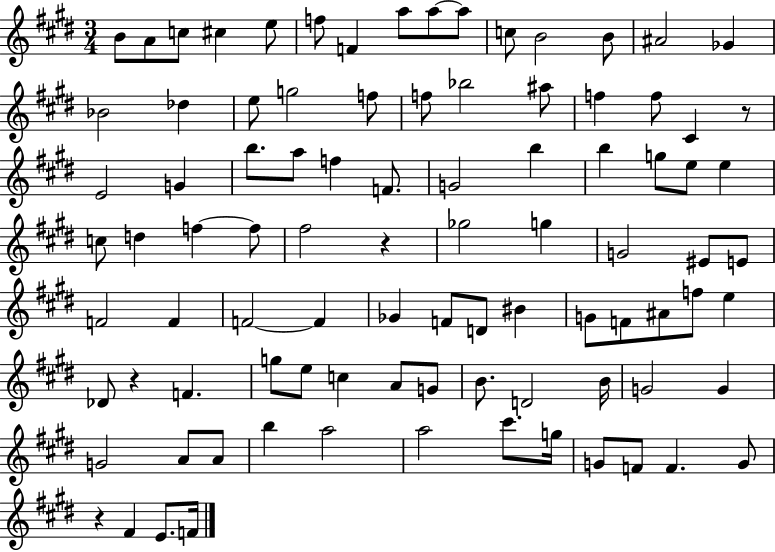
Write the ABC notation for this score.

X:1
T:
M:3/4
L:1/8
K:E
B A =c ^c2 e | =f =F2 a a- a | =c B4 B | ^A4 _G2 |
_B4 _d2 | e =g4 =f | =f _b4 ^a | =f2 =f C2 z |
E4 =G2 | b3/2 a =f2 =F3/2 | =G4 b2 | b2 =g e e2 |
=c =d2 =f2- =f | f4 z2 | _g4 =g2 | =G4 ^E =E |
=F4 =F2 | =F4- =F2 | _G2 =F =D ^B2 | =G =F ^A =f e2 |
_D z2 =F3 | =g e =c2 A =G | B3/2 =D4 B/2 | =G4 =G2 |
=G4 A A | b2 a4 | a4 c'3/2 =g/2 | =G =F =F3 =G |
z2 F2 E3/2 =F/2 |]